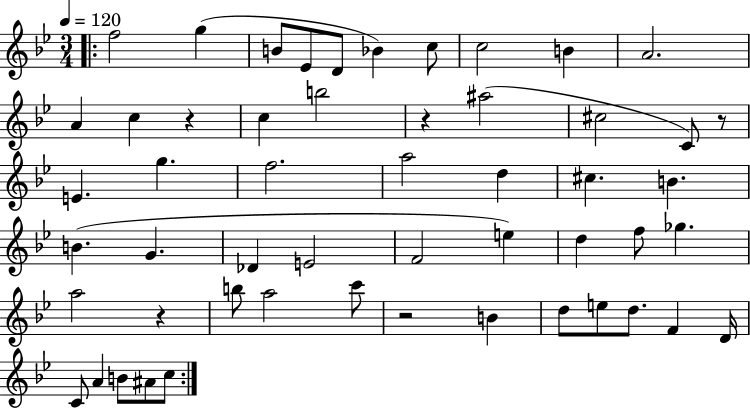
F5/h G5/q B4/e Eb4/e D4/e Bb4/q C5/e C5/h B4/q A4/h. A4/q C5/q R/q C5/q B5/h R/q A#5/h C#5/h C4/e R/e E4/q. G5/q. F5/h. A5/h D5/q C#5/q. B4/q. B4/q. G4/q. Db4/q E4/h F4/h E5/q D5/q F5/e Gb5/q. A5/h R/q B5/e A5/h C6/e R/h B4/q D5/e E5/e D5/e. F4/q D4/s C4/e A4/q B4/e A#4/e C5/e